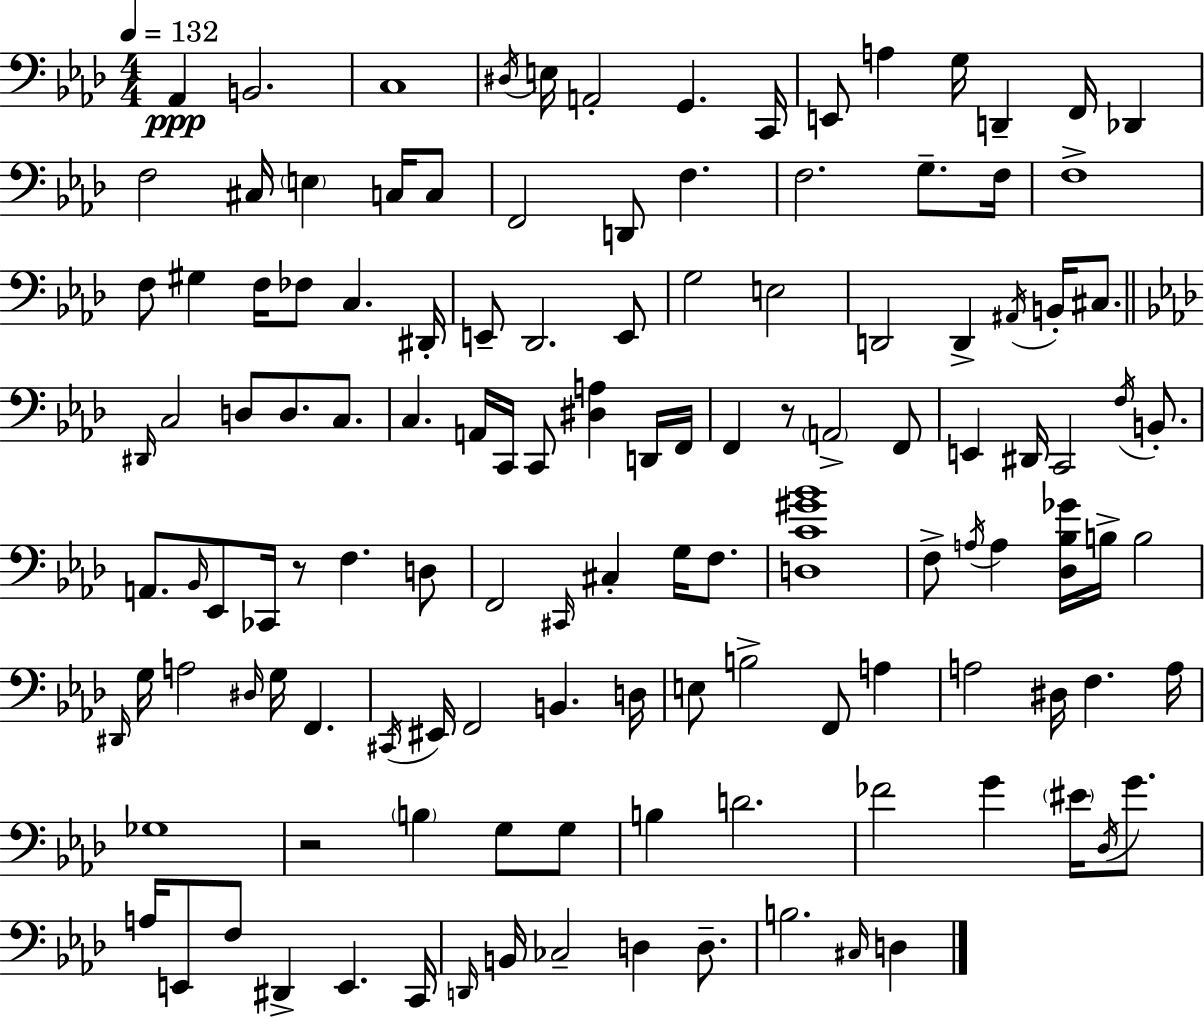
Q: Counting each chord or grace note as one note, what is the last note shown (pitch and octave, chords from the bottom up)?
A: D3